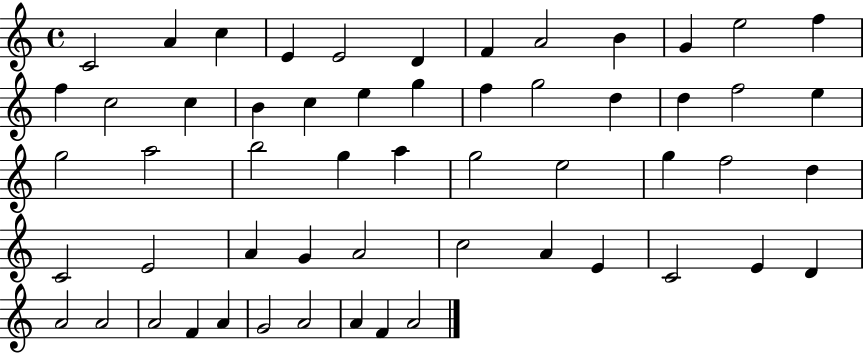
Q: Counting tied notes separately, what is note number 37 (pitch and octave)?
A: E4